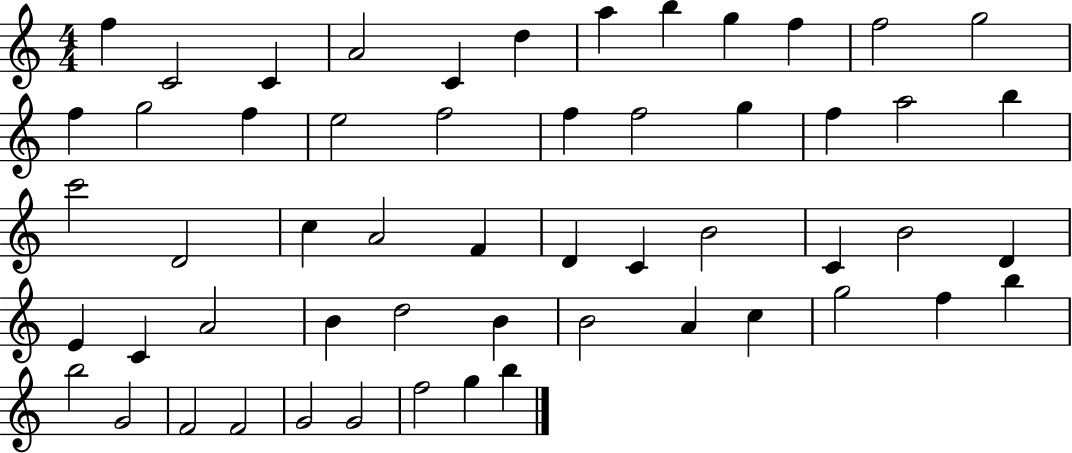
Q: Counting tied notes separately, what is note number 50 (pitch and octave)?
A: F4